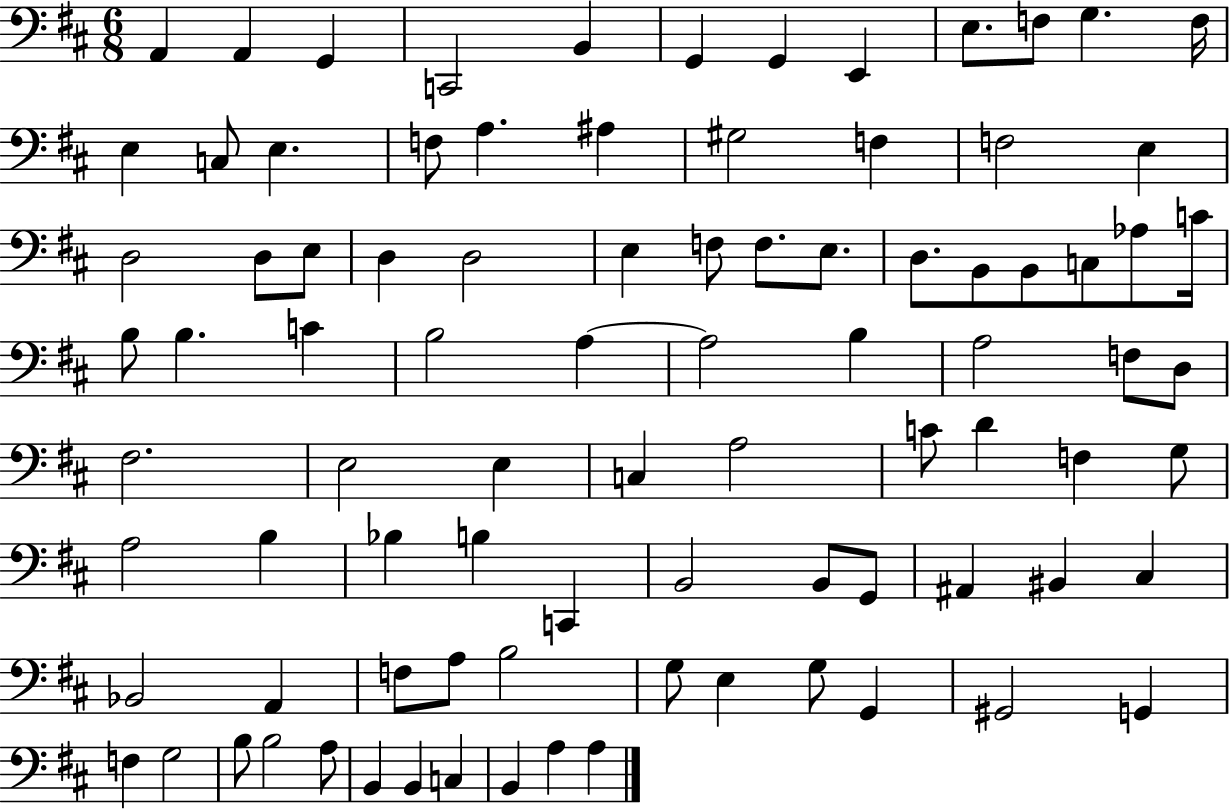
{
  \clef bass
  \numericTimeSignature
  \time 6/8
  \key d \major
  a,4 a,4 g,4 | c,2 b,4 | g,4 g,4 e,4 | e8. f8 g4. f16 | \break e4 c8 e4. | f8 a4. ais4 | gis2 f4 | f2 e4 | \break d2 d8 e8 | d4 d2 | e4 f8 f8. e8. | d8. b,8 b,8 c8 aes8 c'16 | \break b8 b4. c'4 | b2 a4~ | a2 b4 | a2 f8 d8 | \break fis2. | e2 e4 | c4 a2 | c'8 d'4 f4 g8 | \break a2 b4 | bes4 b4 c,4 | b,2 b,8 g,8 | ais,4 bis,4 cis4 | \break bes,2 a,4 | f8 a8 b2 | g8 e4 g8 g,4 | gis,2 g,4 | \break f4 g2 | b8 b2 a8 | b,4 b,4 c4 | b,4 a4 a4 | \break \bar "|."
}